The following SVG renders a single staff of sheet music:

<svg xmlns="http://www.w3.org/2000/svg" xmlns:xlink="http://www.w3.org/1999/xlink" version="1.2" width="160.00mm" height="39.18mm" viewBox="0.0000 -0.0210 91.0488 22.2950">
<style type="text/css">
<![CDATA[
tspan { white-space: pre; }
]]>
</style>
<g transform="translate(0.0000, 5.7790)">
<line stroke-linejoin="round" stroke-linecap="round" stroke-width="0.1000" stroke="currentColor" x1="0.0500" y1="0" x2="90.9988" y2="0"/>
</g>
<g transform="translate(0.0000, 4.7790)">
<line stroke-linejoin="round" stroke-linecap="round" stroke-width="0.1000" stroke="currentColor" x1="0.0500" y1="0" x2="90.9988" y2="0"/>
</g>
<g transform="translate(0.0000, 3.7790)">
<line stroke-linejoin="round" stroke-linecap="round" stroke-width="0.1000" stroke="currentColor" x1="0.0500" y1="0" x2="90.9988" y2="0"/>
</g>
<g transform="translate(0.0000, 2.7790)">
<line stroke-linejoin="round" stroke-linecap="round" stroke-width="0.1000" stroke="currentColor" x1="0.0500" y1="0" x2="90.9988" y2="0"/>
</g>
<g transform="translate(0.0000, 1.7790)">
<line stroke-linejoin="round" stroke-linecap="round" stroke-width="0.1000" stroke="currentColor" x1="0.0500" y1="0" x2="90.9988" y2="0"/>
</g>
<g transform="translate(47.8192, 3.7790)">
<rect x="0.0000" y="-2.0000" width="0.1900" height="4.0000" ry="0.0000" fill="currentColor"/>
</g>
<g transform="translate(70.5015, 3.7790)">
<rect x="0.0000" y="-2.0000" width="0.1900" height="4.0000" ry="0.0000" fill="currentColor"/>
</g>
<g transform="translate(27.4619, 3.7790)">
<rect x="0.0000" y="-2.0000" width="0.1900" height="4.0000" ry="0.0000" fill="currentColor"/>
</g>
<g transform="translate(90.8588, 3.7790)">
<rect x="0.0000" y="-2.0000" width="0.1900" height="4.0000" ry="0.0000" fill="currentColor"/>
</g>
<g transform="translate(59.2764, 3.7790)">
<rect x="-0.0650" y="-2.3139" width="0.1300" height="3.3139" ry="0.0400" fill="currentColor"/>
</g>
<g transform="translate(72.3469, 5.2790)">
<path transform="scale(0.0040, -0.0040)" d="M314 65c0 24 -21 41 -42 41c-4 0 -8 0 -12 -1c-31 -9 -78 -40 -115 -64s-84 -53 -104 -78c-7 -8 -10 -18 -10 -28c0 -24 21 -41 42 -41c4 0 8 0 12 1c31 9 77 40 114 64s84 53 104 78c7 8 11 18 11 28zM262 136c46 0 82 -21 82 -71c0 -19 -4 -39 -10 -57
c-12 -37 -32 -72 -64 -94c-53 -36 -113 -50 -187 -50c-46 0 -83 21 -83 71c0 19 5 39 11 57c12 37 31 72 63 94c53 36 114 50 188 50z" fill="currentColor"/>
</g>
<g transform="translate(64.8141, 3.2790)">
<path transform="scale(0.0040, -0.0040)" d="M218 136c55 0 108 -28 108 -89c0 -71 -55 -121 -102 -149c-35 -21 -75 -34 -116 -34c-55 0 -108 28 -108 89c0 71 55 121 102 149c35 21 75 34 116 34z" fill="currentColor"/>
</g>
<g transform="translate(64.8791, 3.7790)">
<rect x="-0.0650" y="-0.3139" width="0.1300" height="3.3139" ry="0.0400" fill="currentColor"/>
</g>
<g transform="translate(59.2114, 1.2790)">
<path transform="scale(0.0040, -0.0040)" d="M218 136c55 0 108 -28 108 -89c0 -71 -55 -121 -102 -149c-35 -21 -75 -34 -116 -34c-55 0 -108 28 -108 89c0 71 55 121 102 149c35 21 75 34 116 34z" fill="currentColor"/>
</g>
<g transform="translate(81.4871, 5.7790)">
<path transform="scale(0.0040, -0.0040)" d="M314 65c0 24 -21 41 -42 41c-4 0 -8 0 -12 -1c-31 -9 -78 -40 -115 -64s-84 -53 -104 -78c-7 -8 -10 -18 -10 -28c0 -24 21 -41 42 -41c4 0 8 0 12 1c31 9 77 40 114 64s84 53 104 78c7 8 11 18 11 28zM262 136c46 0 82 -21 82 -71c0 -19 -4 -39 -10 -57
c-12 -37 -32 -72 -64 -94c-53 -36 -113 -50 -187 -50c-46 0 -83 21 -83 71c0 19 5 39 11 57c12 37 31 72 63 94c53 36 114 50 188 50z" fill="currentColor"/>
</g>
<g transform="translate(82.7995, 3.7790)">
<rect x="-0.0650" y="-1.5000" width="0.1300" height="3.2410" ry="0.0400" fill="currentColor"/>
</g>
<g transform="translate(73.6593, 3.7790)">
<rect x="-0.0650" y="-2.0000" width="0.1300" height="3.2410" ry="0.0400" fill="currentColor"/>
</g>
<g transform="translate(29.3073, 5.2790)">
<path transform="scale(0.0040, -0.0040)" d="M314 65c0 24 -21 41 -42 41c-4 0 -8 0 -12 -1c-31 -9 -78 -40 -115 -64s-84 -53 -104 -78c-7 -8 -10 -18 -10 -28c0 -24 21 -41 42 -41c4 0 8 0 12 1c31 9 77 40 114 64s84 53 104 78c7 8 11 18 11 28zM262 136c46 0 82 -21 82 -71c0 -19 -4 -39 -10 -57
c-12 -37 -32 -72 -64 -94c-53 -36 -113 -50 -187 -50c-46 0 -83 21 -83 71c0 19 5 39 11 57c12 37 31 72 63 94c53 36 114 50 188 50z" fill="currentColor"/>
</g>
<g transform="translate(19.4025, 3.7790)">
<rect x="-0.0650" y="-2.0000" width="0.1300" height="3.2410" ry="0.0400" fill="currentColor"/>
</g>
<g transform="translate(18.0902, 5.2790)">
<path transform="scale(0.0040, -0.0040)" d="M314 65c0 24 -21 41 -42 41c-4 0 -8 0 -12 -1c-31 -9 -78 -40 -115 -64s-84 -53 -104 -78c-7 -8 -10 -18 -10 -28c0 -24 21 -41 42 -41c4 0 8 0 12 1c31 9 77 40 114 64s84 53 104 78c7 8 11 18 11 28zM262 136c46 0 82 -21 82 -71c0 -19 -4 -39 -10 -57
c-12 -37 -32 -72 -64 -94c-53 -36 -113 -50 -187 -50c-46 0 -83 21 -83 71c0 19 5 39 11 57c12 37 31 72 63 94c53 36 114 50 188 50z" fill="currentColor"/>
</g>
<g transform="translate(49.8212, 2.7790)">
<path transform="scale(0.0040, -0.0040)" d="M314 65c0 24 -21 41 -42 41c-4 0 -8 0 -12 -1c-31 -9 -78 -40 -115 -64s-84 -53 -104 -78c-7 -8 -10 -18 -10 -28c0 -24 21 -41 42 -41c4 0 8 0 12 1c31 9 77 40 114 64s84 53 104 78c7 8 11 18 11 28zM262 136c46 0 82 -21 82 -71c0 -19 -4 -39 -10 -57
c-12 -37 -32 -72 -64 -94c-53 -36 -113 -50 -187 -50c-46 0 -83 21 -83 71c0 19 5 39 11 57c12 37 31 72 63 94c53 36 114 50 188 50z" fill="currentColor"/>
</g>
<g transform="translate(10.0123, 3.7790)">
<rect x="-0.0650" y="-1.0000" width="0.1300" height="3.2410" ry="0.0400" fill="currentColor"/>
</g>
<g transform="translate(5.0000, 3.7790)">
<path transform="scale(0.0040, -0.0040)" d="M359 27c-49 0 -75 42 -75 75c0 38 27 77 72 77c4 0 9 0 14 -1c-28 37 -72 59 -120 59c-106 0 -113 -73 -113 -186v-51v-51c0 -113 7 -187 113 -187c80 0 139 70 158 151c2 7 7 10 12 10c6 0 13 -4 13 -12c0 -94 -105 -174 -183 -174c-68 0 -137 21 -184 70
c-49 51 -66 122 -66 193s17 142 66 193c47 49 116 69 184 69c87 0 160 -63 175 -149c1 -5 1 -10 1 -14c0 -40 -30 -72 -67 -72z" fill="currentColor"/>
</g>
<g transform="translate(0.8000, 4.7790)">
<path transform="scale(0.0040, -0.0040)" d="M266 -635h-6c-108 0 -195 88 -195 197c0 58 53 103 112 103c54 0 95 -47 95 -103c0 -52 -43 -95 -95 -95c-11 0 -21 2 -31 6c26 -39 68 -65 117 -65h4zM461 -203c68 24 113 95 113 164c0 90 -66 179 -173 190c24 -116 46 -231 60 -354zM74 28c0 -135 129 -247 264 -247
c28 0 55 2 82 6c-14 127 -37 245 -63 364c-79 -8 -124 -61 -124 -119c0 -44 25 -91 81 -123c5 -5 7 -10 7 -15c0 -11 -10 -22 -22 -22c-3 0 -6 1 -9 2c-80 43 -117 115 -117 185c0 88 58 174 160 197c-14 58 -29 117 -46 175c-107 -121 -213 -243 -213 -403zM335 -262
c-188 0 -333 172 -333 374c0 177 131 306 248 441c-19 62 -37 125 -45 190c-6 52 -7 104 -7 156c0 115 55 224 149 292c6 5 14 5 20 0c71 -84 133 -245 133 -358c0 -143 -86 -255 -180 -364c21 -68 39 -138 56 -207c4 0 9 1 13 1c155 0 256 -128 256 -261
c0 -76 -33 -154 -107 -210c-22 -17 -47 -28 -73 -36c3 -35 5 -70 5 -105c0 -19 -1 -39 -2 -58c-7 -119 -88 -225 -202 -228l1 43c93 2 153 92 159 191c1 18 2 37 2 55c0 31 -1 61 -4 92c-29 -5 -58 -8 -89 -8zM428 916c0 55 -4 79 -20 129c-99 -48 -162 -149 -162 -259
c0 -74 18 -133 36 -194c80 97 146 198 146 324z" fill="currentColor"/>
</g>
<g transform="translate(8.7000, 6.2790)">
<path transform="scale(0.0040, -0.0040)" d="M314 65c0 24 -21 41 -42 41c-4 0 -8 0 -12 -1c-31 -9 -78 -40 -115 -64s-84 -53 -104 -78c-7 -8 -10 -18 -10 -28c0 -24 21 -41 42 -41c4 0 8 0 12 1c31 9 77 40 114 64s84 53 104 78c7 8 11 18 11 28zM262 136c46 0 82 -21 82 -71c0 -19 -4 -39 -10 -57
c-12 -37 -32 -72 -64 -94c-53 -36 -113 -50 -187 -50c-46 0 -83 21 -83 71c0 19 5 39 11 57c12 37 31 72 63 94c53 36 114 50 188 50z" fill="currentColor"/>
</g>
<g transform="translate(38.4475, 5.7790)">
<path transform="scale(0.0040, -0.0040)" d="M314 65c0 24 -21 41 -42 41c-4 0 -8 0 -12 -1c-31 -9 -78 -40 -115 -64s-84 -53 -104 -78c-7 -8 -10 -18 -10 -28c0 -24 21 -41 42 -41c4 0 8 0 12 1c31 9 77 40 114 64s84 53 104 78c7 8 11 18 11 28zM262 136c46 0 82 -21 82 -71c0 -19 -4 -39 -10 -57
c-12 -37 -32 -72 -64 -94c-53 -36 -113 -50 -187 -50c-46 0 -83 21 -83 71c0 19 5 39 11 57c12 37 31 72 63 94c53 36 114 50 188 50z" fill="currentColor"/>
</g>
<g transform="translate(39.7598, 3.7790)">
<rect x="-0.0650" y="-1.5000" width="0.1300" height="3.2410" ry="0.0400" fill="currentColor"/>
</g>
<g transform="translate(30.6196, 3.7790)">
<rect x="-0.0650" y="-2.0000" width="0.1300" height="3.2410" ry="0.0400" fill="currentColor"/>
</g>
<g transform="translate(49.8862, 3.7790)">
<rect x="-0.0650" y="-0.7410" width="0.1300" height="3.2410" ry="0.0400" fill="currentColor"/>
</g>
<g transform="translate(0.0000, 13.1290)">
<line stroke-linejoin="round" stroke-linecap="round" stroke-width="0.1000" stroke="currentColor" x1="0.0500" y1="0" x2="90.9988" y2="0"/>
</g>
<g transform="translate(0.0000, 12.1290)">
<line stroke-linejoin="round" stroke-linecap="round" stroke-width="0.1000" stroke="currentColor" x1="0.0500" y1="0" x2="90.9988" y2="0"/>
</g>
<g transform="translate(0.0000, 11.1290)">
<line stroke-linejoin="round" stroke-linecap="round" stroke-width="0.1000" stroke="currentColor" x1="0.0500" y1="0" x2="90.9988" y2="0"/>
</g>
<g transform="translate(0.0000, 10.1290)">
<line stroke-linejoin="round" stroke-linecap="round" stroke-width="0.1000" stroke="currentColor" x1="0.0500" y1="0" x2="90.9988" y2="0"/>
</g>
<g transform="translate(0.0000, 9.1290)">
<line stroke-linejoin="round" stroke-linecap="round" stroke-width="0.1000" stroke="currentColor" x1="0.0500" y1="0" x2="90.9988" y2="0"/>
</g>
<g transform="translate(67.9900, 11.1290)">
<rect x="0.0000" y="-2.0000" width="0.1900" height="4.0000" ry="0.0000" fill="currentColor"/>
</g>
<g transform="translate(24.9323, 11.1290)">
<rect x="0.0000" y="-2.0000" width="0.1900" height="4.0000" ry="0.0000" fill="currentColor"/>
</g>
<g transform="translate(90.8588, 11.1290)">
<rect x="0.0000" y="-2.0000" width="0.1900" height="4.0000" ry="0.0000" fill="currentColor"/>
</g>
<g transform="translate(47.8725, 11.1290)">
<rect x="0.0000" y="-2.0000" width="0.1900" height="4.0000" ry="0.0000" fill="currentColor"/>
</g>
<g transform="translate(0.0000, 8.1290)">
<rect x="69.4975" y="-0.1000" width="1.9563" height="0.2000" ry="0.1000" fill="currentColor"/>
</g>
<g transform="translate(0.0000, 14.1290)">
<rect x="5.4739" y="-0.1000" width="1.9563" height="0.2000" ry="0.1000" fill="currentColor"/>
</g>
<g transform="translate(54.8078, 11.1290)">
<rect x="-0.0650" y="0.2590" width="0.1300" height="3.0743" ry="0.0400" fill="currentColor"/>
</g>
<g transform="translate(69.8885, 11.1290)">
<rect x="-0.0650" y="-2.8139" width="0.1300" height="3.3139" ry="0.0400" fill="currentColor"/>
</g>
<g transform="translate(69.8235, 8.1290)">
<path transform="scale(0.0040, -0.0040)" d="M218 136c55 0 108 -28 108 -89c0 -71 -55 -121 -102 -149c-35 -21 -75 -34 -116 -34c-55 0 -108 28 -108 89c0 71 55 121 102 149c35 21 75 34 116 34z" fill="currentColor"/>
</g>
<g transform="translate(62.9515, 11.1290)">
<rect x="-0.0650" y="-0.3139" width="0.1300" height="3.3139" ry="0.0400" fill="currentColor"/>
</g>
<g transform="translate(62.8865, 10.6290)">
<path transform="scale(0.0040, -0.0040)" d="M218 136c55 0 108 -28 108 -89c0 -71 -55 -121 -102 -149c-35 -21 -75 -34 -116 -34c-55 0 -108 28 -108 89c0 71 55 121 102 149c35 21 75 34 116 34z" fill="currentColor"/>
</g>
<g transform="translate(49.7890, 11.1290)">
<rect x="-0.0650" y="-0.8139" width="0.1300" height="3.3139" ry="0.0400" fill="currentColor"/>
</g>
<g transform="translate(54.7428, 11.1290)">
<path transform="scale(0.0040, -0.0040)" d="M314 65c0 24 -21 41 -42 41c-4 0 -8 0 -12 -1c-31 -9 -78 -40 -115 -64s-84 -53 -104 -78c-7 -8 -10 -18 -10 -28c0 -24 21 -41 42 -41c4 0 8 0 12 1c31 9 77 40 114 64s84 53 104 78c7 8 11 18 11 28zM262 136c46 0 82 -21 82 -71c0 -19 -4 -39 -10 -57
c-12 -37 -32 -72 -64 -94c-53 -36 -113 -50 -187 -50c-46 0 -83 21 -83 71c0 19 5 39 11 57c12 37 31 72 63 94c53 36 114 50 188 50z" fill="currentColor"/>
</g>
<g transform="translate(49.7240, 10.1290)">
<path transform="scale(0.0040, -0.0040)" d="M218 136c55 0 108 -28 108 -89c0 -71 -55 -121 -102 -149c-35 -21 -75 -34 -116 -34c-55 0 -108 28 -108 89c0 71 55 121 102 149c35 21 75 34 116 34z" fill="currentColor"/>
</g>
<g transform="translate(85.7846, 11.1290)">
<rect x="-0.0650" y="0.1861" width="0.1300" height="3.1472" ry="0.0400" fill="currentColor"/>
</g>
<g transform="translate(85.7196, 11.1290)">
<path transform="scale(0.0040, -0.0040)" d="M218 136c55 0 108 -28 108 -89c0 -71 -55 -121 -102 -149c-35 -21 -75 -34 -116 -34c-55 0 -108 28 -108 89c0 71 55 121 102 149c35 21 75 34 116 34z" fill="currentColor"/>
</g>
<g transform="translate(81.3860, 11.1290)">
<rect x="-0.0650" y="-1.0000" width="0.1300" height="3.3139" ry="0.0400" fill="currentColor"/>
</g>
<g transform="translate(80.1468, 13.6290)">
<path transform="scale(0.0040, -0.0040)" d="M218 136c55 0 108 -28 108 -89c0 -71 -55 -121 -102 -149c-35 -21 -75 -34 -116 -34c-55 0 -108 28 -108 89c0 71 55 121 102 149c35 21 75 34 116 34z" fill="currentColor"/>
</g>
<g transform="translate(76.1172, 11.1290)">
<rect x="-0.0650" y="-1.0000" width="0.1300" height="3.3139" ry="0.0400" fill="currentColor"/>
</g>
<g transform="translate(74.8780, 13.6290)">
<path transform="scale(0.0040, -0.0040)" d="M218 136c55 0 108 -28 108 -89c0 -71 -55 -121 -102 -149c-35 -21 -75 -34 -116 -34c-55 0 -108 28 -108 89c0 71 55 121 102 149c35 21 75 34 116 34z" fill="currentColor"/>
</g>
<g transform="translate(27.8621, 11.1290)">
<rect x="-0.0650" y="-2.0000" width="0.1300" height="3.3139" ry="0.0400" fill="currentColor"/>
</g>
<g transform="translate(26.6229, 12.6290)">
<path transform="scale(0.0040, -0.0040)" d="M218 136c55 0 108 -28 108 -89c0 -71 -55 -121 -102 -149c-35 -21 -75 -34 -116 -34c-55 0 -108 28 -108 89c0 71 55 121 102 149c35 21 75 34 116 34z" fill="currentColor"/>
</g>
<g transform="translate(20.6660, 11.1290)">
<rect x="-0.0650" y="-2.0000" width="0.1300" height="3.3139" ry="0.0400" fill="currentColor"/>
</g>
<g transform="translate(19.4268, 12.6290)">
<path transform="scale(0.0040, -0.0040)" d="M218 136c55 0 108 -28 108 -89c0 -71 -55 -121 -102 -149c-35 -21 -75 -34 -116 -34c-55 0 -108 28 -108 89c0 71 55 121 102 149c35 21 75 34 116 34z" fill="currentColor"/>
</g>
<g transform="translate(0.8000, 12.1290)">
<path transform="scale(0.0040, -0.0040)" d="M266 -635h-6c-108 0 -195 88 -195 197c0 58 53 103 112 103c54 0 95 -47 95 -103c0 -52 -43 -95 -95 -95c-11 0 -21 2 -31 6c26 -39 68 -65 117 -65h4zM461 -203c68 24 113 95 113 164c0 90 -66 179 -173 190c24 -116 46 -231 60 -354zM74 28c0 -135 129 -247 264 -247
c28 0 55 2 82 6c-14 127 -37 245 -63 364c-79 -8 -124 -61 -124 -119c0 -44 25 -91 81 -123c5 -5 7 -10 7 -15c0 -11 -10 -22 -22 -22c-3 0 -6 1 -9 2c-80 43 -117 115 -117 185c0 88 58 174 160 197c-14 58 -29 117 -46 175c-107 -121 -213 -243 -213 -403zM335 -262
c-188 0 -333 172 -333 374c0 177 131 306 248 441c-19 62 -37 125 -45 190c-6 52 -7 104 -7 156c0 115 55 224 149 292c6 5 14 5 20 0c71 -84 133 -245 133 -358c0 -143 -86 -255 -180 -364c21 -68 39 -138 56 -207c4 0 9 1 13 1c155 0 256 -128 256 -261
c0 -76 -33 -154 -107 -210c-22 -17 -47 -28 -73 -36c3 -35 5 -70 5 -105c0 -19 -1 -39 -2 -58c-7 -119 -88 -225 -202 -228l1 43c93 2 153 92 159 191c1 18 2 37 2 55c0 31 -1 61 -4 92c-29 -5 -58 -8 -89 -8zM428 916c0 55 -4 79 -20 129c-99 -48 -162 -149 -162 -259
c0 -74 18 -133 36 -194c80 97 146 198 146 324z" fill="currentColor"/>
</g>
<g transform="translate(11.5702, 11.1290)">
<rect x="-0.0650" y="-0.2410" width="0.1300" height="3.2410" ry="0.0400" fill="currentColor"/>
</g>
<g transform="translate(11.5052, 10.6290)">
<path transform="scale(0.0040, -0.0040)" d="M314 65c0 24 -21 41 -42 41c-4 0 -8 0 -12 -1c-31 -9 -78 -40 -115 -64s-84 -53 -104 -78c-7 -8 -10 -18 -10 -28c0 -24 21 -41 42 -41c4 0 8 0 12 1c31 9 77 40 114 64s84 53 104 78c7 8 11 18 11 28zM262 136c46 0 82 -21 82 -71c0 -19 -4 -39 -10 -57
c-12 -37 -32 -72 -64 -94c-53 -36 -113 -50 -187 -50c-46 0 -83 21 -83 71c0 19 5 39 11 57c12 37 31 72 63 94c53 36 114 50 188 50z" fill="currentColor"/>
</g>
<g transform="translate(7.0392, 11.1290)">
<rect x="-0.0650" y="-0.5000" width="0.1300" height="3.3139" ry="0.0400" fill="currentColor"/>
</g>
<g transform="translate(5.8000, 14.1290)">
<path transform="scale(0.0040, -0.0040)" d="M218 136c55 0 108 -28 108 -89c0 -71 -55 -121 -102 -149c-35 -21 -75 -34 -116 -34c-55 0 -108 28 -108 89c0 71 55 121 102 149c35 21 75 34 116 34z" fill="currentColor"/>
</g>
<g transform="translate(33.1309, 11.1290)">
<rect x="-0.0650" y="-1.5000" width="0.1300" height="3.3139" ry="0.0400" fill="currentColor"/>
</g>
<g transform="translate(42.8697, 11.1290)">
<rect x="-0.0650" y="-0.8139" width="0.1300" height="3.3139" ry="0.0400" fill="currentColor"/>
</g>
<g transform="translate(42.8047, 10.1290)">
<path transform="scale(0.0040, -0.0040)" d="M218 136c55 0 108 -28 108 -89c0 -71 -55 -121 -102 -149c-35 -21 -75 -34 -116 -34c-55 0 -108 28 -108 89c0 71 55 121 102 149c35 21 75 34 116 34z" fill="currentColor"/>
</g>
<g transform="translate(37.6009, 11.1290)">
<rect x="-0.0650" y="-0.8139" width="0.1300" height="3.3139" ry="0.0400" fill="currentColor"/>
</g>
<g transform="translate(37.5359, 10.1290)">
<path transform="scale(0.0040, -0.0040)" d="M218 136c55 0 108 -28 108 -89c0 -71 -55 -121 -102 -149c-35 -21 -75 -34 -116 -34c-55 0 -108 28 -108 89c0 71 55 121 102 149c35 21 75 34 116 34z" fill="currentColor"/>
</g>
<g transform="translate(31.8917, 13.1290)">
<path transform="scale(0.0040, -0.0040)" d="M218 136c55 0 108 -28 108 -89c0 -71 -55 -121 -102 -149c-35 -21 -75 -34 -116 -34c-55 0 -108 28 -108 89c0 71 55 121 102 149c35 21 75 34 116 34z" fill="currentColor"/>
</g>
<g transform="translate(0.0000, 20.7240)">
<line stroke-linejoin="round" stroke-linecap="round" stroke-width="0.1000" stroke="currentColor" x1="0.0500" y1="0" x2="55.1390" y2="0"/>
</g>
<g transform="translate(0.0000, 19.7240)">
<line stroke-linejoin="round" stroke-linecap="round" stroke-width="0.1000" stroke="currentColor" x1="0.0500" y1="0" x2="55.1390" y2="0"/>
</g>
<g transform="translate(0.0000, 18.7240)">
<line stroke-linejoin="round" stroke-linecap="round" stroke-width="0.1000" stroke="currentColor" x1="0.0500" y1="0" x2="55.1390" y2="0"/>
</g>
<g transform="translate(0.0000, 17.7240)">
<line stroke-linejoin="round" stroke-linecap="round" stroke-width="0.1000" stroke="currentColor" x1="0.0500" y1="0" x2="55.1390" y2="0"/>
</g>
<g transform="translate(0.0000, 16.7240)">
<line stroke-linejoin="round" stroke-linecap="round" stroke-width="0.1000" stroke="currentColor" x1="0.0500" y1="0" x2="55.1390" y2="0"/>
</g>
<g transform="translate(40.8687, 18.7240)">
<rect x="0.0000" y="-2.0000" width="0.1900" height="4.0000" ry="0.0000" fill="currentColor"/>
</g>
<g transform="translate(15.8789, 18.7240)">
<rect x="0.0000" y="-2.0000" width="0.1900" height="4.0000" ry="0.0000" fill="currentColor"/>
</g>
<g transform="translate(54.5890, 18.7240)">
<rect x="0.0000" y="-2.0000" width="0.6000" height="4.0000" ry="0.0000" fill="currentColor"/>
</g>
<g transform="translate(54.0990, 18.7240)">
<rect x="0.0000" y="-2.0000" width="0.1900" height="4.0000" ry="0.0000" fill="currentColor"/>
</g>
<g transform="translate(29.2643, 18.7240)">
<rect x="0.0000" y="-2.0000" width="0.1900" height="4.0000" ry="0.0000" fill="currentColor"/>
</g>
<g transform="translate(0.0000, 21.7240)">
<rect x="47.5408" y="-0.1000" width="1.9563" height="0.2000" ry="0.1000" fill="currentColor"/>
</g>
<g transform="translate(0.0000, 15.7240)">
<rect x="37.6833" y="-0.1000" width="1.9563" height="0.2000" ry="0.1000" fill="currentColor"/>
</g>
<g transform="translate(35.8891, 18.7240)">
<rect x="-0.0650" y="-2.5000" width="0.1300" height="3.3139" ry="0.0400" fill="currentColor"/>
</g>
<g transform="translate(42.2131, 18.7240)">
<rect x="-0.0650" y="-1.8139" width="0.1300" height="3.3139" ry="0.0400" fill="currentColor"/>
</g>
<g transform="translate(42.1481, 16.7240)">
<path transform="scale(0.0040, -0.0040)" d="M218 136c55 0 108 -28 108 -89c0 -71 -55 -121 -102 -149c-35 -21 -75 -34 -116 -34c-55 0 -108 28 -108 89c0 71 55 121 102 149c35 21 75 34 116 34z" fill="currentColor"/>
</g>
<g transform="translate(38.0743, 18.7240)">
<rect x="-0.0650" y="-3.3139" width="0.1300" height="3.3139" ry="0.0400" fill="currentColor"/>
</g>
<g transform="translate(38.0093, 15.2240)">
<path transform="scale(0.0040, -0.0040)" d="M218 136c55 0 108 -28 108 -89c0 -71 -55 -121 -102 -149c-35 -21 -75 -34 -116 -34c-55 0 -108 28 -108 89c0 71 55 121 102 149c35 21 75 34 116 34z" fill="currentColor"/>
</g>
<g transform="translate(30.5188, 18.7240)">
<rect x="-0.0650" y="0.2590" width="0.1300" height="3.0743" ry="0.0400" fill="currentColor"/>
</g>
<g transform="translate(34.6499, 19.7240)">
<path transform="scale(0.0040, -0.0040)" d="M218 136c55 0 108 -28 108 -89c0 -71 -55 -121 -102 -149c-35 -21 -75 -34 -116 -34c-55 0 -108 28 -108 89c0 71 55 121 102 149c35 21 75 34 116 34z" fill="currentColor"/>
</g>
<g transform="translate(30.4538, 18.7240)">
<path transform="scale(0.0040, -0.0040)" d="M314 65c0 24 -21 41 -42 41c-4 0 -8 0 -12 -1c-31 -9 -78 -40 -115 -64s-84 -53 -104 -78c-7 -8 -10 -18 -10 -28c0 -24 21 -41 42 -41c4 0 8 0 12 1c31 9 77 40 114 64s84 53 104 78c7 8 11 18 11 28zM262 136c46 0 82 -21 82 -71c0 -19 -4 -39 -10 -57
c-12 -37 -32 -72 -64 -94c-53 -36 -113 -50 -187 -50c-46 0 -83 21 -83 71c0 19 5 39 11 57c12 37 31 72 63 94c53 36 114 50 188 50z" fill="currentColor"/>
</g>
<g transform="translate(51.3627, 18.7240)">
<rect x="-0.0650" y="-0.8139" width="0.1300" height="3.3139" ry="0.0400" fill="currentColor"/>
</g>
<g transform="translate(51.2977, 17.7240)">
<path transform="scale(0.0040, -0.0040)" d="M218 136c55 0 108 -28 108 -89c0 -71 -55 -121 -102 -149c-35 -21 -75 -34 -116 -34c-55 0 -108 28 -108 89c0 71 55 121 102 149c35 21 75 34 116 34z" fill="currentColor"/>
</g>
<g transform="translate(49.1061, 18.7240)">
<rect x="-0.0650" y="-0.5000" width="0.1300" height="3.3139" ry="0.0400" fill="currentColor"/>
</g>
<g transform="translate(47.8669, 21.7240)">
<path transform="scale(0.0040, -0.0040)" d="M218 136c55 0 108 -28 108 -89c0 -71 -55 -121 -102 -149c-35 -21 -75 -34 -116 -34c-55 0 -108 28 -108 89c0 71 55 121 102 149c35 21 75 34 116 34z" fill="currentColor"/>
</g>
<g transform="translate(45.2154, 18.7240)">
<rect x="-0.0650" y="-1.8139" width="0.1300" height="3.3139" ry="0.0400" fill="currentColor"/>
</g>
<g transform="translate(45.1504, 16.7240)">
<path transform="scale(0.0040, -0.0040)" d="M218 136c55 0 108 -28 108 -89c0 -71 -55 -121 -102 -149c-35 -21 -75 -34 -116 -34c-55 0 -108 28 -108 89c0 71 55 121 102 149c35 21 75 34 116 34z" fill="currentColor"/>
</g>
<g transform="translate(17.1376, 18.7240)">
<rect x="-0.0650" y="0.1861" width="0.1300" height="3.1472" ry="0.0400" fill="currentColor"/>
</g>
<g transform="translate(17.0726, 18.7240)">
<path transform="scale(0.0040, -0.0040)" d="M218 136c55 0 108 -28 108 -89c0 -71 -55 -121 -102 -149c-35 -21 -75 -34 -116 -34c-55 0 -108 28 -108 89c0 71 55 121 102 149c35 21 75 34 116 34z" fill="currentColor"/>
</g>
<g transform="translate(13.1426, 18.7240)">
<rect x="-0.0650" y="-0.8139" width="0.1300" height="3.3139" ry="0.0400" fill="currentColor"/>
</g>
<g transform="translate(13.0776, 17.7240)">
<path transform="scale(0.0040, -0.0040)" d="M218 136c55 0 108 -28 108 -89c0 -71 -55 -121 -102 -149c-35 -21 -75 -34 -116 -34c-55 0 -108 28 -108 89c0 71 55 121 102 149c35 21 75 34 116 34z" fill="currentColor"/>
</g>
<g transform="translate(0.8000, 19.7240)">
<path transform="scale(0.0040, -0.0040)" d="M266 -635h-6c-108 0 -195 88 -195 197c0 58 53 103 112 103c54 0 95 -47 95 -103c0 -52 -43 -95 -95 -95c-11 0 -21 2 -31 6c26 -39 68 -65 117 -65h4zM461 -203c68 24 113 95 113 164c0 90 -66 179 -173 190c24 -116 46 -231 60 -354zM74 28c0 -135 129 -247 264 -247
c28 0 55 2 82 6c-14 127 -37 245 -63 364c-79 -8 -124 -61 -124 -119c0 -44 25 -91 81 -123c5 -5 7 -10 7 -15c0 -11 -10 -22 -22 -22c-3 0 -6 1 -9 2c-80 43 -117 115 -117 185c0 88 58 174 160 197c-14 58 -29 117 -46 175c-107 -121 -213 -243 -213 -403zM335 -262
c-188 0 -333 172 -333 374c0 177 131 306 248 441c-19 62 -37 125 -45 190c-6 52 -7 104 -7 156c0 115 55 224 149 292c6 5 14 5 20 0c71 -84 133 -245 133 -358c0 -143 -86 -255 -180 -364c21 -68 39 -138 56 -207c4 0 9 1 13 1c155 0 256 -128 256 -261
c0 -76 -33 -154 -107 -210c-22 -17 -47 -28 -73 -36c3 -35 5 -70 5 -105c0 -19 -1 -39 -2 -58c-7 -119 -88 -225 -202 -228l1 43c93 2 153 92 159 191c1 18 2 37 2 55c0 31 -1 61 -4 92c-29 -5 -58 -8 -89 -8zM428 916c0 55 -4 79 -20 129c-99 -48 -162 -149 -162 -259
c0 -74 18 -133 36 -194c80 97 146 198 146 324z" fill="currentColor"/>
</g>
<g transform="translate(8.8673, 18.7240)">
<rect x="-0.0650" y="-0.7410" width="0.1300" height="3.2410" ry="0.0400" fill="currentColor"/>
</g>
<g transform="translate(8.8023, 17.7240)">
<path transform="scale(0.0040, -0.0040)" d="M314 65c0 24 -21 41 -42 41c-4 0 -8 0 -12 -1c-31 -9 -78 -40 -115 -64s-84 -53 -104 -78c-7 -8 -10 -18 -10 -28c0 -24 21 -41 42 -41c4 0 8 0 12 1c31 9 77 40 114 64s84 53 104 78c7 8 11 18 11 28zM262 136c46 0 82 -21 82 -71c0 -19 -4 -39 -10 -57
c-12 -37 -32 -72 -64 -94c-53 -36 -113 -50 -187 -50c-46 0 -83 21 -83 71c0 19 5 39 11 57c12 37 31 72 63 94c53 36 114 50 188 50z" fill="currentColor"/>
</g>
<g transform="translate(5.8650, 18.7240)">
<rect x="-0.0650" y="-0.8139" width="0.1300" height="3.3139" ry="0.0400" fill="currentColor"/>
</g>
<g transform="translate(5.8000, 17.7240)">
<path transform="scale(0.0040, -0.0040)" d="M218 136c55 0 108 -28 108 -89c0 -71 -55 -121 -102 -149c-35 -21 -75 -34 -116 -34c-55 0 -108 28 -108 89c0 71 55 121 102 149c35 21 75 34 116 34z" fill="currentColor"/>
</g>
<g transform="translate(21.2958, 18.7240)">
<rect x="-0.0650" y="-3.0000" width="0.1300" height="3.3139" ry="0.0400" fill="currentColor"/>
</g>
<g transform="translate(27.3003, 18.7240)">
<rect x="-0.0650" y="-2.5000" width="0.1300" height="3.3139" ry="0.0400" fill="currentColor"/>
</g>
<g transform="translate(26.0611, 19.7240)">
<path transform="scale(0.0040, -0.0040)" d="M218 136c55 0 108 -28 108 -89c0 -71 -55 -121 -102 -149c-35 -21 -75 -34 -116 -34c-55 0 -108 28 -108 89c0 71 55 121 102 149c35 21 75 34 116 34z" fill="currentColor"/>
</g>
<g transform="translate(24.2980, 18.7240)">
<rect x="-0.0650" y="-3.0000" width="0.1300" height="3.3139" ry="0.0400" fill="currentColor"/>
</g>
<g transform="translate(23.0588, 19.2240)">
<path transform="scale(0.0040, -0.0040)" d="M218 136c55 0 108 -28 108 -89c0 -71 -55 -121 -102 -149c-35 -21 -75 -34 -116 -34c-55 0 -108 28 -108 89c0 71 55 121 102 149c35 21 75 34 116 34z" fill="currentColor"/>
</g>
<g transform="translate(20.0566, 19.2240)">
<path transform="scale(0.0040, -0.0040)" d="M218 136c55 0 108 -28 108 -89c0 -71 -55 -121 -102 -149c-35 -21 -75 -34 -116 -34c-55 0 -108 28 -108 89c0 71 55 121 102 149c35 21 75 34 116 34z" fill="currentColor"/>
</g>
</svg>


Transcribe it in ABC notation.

X:1
T:
M:C
L:1/8
K:C
D4 F4 | F4 E4 | d4 g2 c2 | F4 E4 |
C2 c4 F2 | F2 E2 d2 d2 | d2 B4 c2 | a2 D2 D2 B2 |
d2 d4 d2 | B2 A2 A2 G2 | B4 G2 b2 | f2 f2 C2 d2 |]